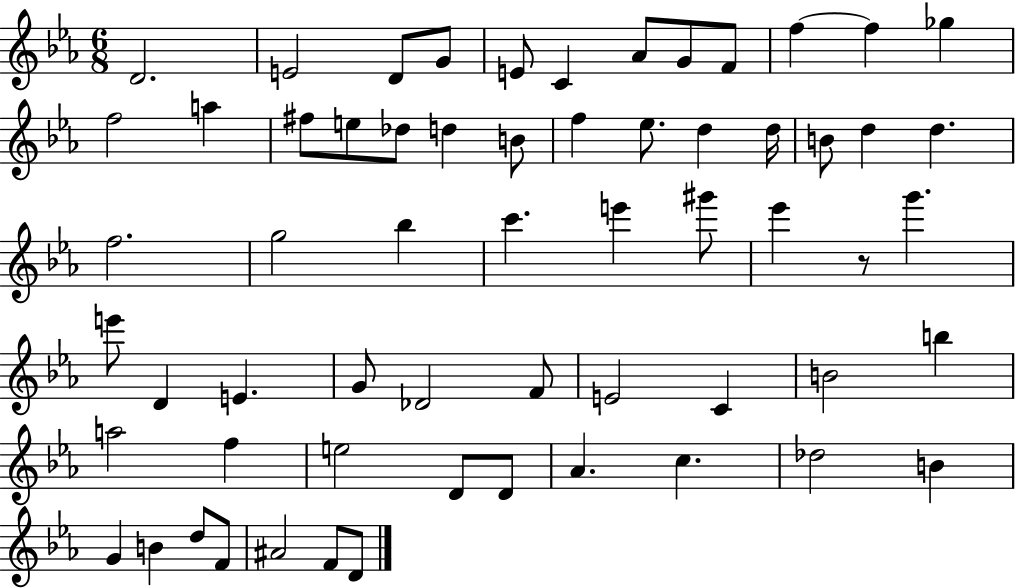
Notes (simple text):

D4/h. E4/h D4/e G4/e E4/e C4/q Ab4/e G4/e F4/e F5/q F5/q Gb5/q F5/h A5/q F#5/e E5/e Db5/e D5/q B4/e F5/q Eb5/e. D5/q D5/s B4/e D5/q D5/q. F5/h. G5/h Bb5/q C6/q. E6/q G#6/e Eb6/q R/e G6/q. E6/e D4/q E4/q. G4/e Db4/h F4/e E4/h C4/q B4/h B5/q A5/h F5/q E5/h D4/e D4/e Ab4/q. C5/q. Db5/h B4/q G4/q B4/q D5/e F4/e A#4/h F4/e D4/e